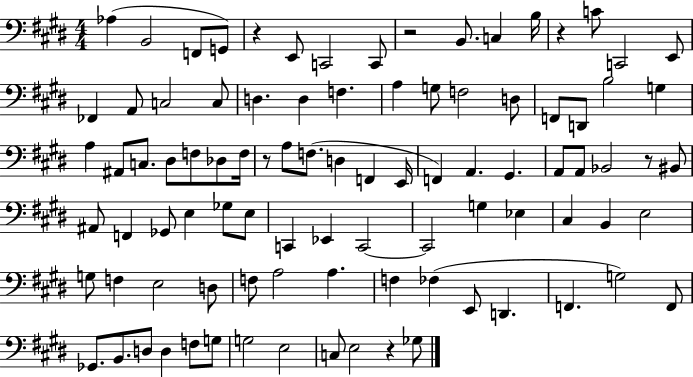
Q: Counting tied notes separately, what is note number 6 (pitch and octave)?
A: C2